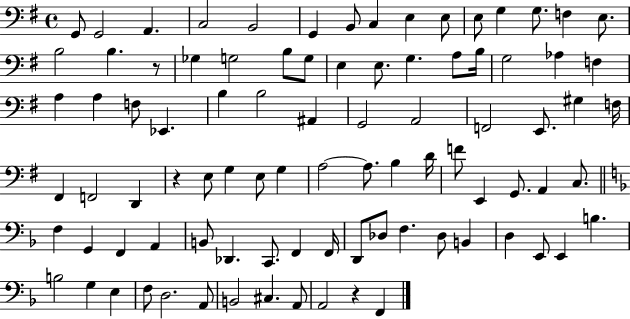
G2/e G2/h A2/q. C3/h B2/h G2/q B2/e C3/q E3/q E3/e E3/e G3/q G3/e. F3/q E3/e. B3/h B3/q. R/e Gb3/q G3/h B3/e G3/e E3/q E3/e. G3/q. A3/e B3/s G3/h Ab3/q F3/q A3/q A3/q F3/e Eb2/q. B3/q B3/h A#2/q G2/h A2/h F2/h E2/e. G#3/q F3/s F#2/q F2/h D2/q R/q E3/e G3/q E3/e G3/q A3/h A3/e. B3/q D4/s F4/e E2/q G2/e. A2/q C3/e. F3/q G2/q F2/q A2/q B2/e Db2/q. C2/e. F2/q F2/s D2/e Db3/e F3/q. Db3/e B2/q D3/q E2/e E2/q B3/q. B3/h G3/q E3/q F3/e D3/h. A2/e B2/h C#3/q. A2/e A2/h R/q F2/q